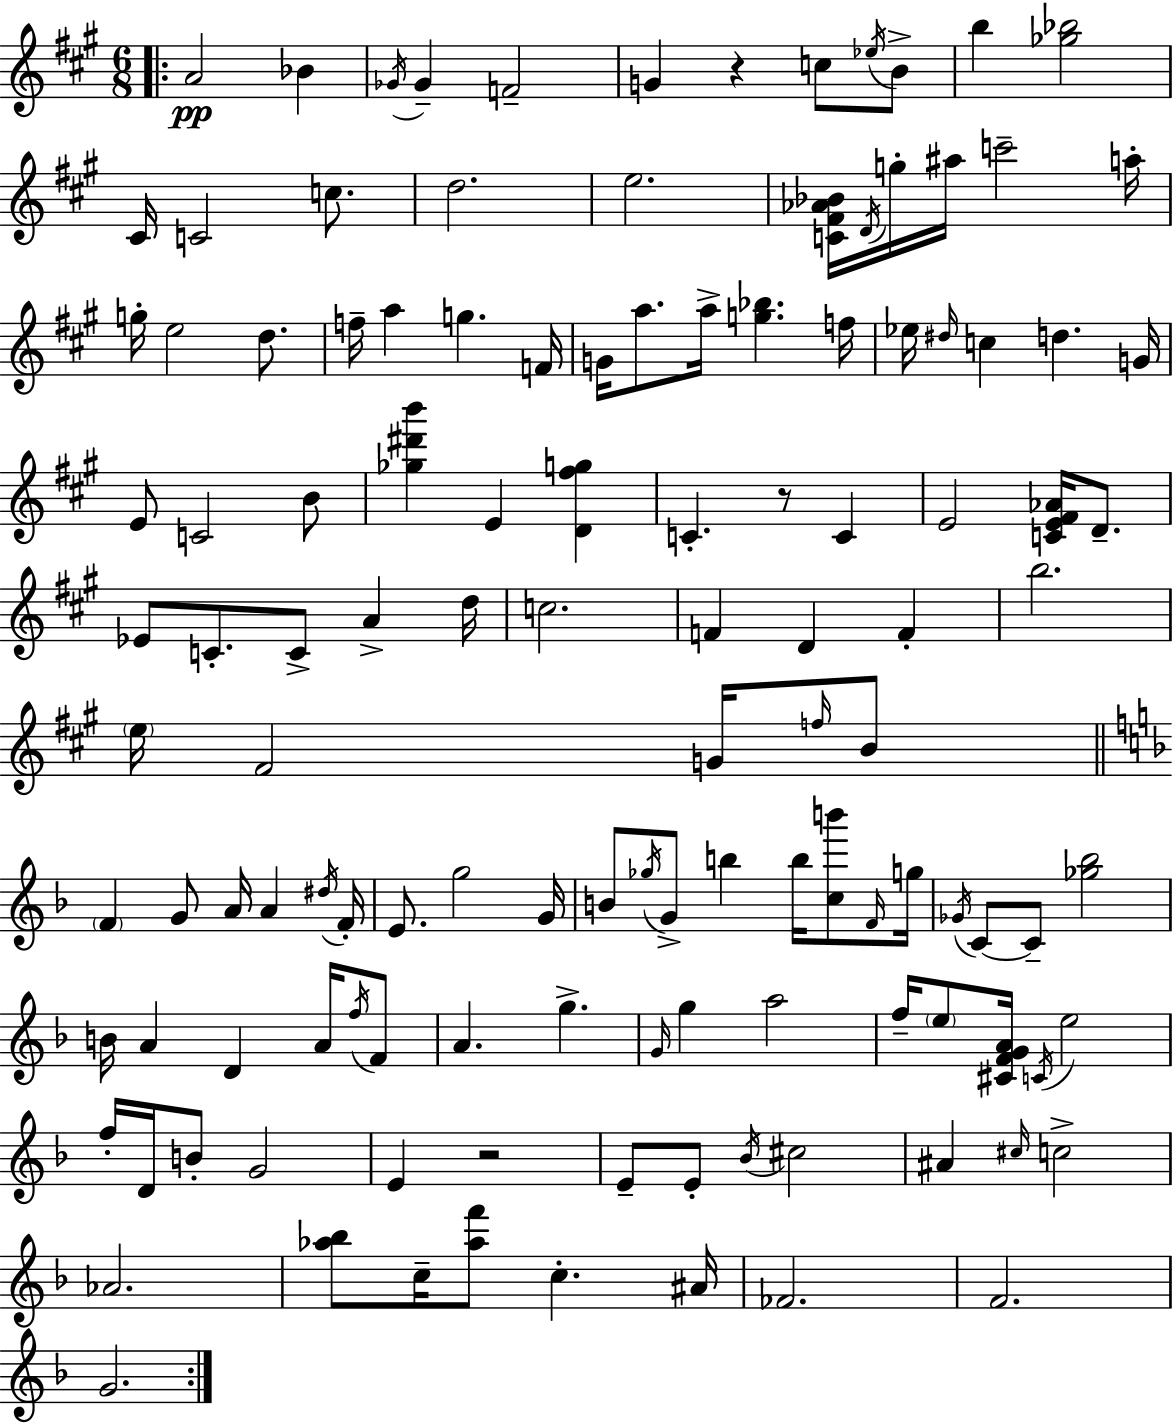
A4/h Bb4/q {Gb4/s} Gb4/q F4/h G4/q R/q C5/e {Eb5/s} B4/e B5/q [Gb5,Bb5]/h C#4/s C4/h C5/e. D5/h. E5/h. [C4,F#4,Ab4,Bb4]/s {D4/s} G5/s A#5/s C6/h A5/s G5/s E5/h D5/e. F5/s A5/q G5/q. F4/s G4/s A5/e. A5/s [G5,Bb5]/q. F5/s Eb5/s {D#5/s} C5/q D5/q. G4/s E4/e C4/h B4/e [Gb5,D#6,B6]/q E4/q [D4,F#5,G5]/q C4/q. R/e C4/q E4/h [C4,E4,F#4,Ab4]/s D4/e. Eb4/e C4/e. C4/e A4/q D5/s C5/h. F4/q D4/q F4/q B5/h. E5/s F#4/h G4/s {F5/s} B4/e F4/q G4/e A4/s A4/q {D#5/s} F4/s E4/e. G5/h G4/s B4/e {Gb5/s} G4/e B5/q B5/s [C5,B6]/e {F4/s} G5/s {Gb4/s} C4/e C4/e [Gb5,Bb5]/h B4/s A4/q D4/q A4/s {F5/s} F4/e A4/q. G5/q. {G4/s} G5/q A5/h F5/s E5/e [C#4,F4,G4,A4]/s {C4/s} E5/h F5/s D4/s B4/e G4/h E4/q R/h E4/e E4/e {Bb4/s} C#5/h A#4/q {C#5/s} C5/h Ab4/h. [Ab5,Bb5]/e C5/s [Ab5,F6]/e C5/q. A#4/s Fb4/h. F4/h. G4/h.